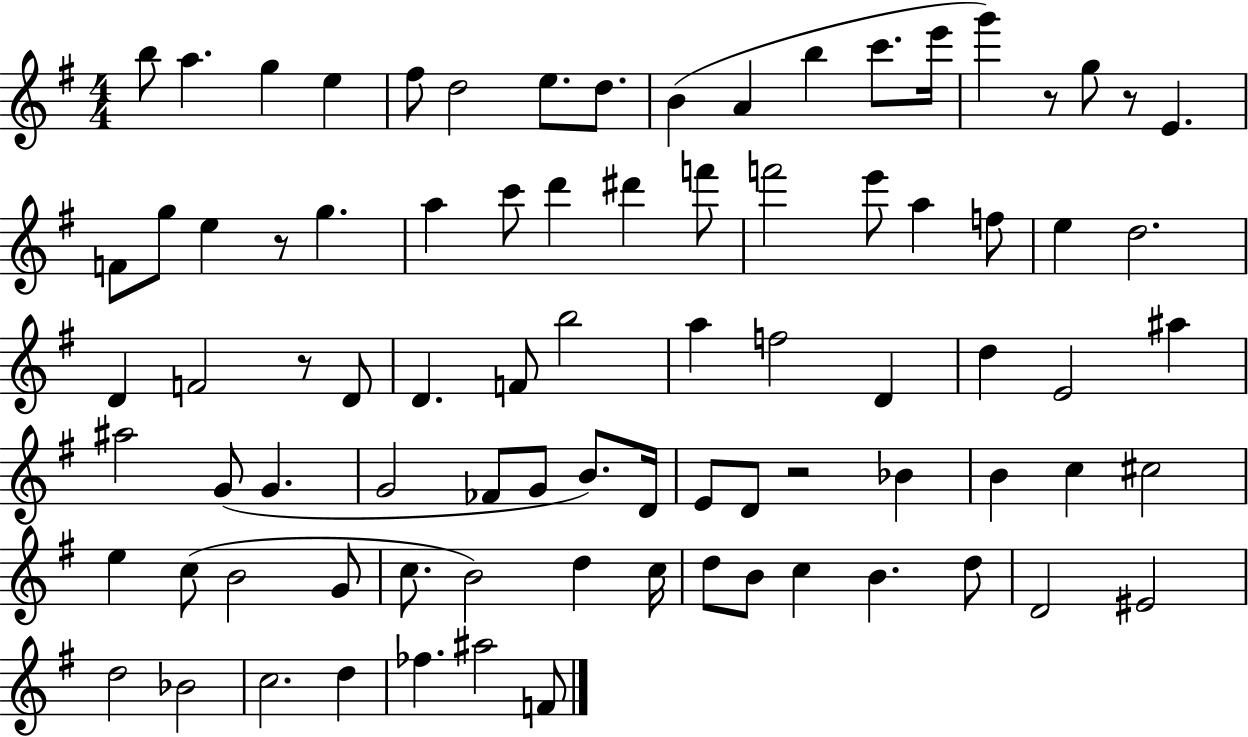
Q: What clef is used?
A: treble